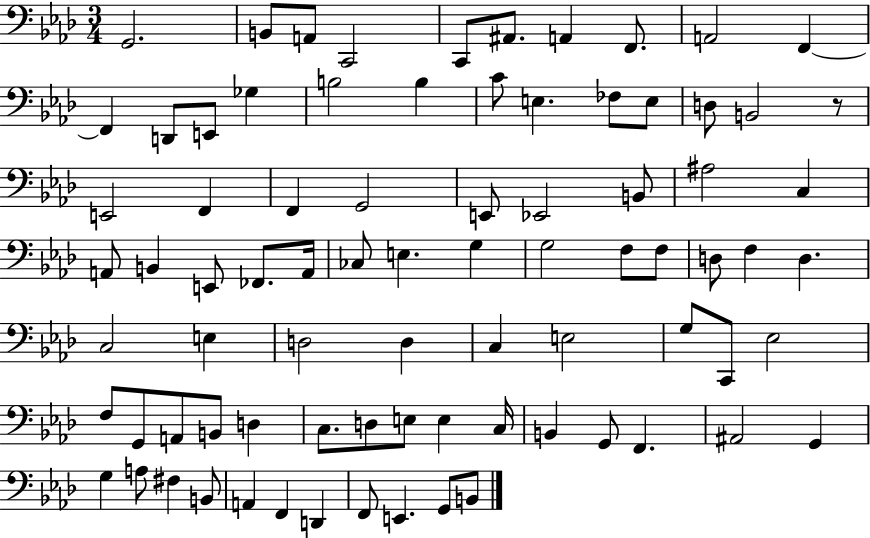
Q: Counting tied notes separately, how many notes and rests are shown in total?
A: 81